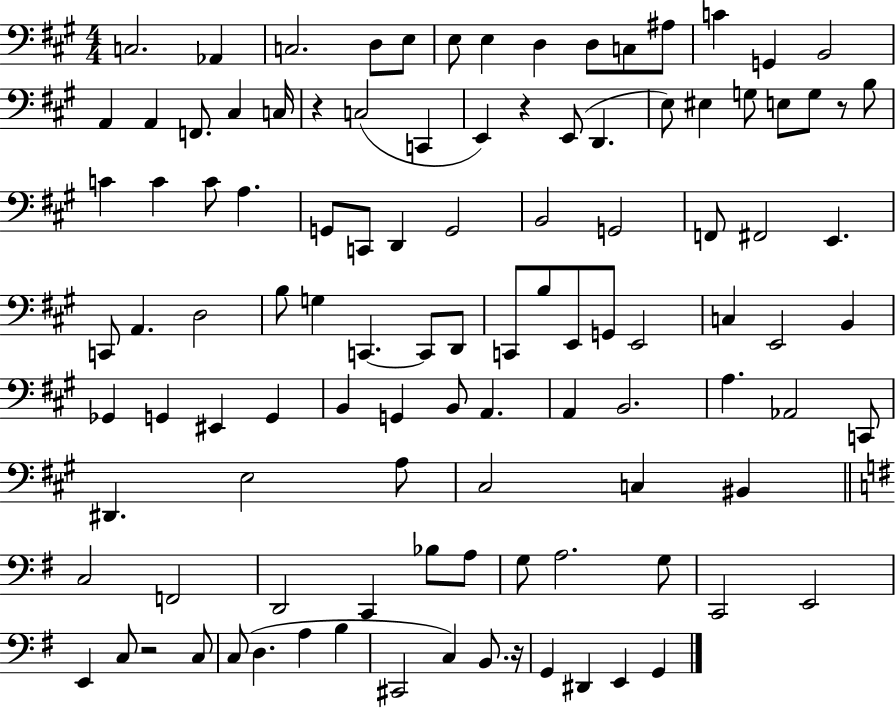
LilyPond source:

{
  \clef bass
  \numericTimeSignature
  \time 4/4
  \key a \major
  c2. aes,4 | c2. d8 e8 | e8 e4 d4 d8 c8 ais8 | c'4 g,4 b,2 | \break a,4 a,4 f,8. cis4 c16 | r4 c2( c,4 | e,4) r4 e,8( d,4. | e8) eis4 g8 e8 g8 r8 b8 | \break c'4 c'4 c'8 a4. | g,8 c,8 d,4 g,2 | b,2 g,2 | f,8 fis,2 e,4. | \break c,8 a,4. d2 | b8 g4 c,4.~ c,8 d,8 | c,8 b8 e,8 g,8 e,2 | c4 e,2 b,4 | \break ges,4 g,4 eis,4 g,4 | b,4 g,4 b,8 a,4. | a,4 b,2. | a4. aes,2 c,8 | \break dis,4. e2 a8 | cis2 c4 bis,4 | \bar "||" \break \key e \minor c2 f,2 | d,2 c,4 bes8 a8 | g8 a2. g8 | c,2 e,2 | \break e,4 c8 r2 c8 | c8( d4. a4 b4 | cis,2 c4) b,8. r16 | g,4 dis,4 e,4 g,4 | \break \bar "|."
}